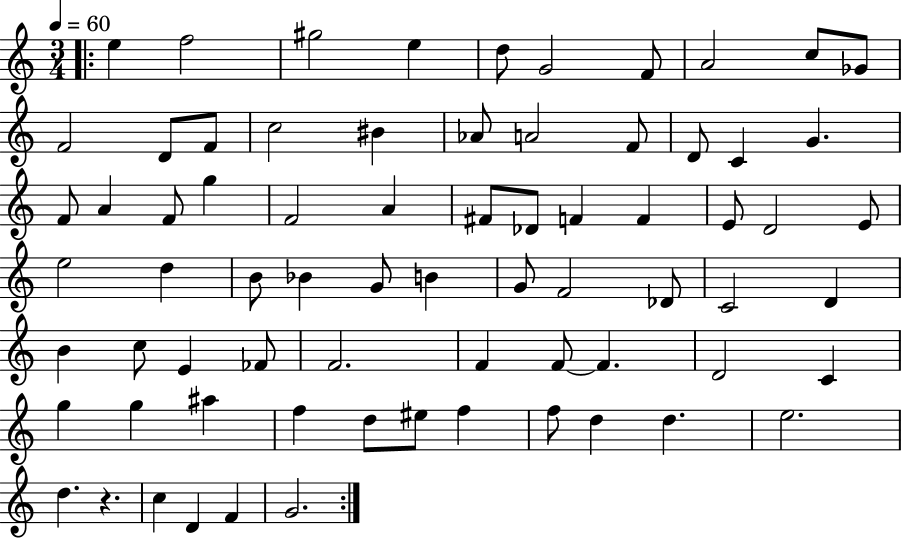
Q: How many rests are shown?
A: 1